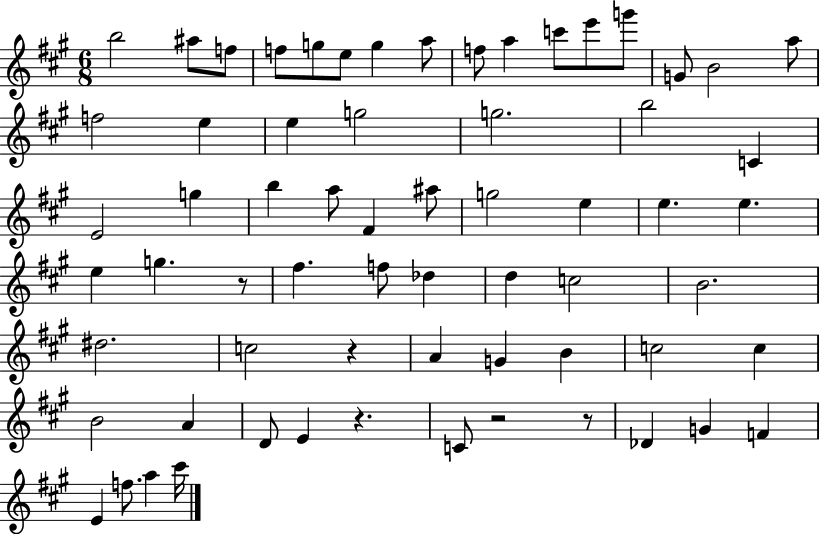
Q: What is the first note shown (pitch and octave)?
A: B5